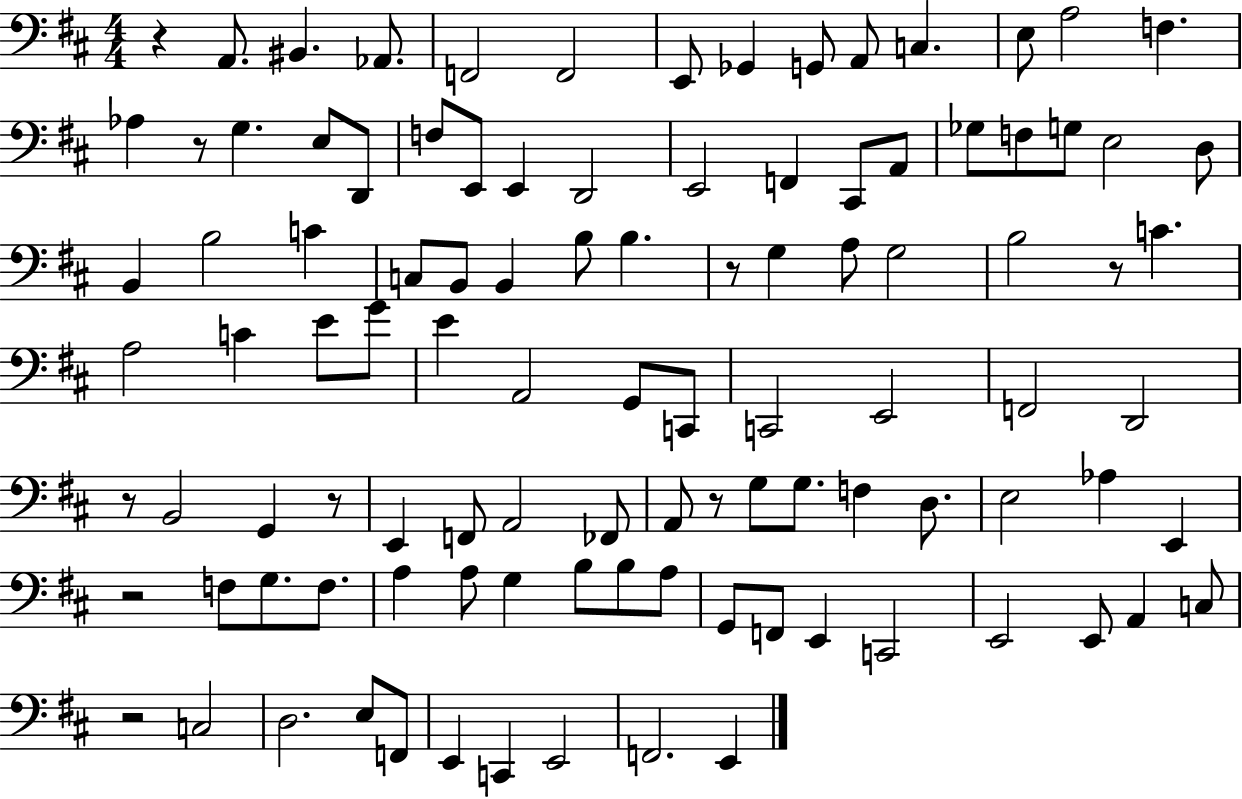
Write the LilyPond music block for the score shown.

{
  \clef bass
  \numericTimeSignature
  \time 4/4
  \key d \major
  r4 a,8. bis,4. aes,8. | f,2 f,2 | e,8 ges,4 g,8 a,8 c4. | e8 a2 f4. | \break aes4 r8 g4. e8 d,8 | f8 e,8 e,4 d,2 | e,2 f,4 cis,8 a,8 | ges8 f8 g8 e2 d8 | \break b,4 b2 c'4 | c8 b,8 b,4 b8 b4. | r8 g4 a8 g2 | b2 r8 c'4. | \break a2 c'4 e'8 g'8 | e'4 a,2 g,8 c,8 | c,2 e,2 | f,2 d,2 | \break r8 b,2 g,4 r8 | e,4 f,8 a,2 fes,8 | a,8 r8 g8 g8. f4 d8. | e2 aes4 e,4 | \break r2 f8 g8. f8. | a4 a8 g4 b8 b8 a8 | g,8 f,8 e,4 c,2 | e,2 e,8 a,4 c8 | \break r2 c2 | d2. e8 f,8 | e,4 c,4 e,2 | f,2. e,4 | \break \bar "|."
}